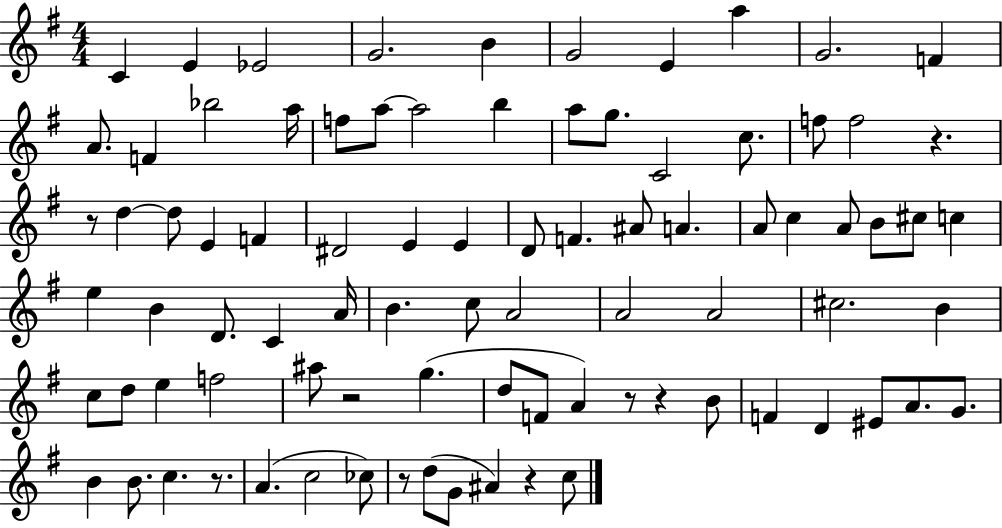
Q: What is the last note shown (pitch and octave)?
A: C5